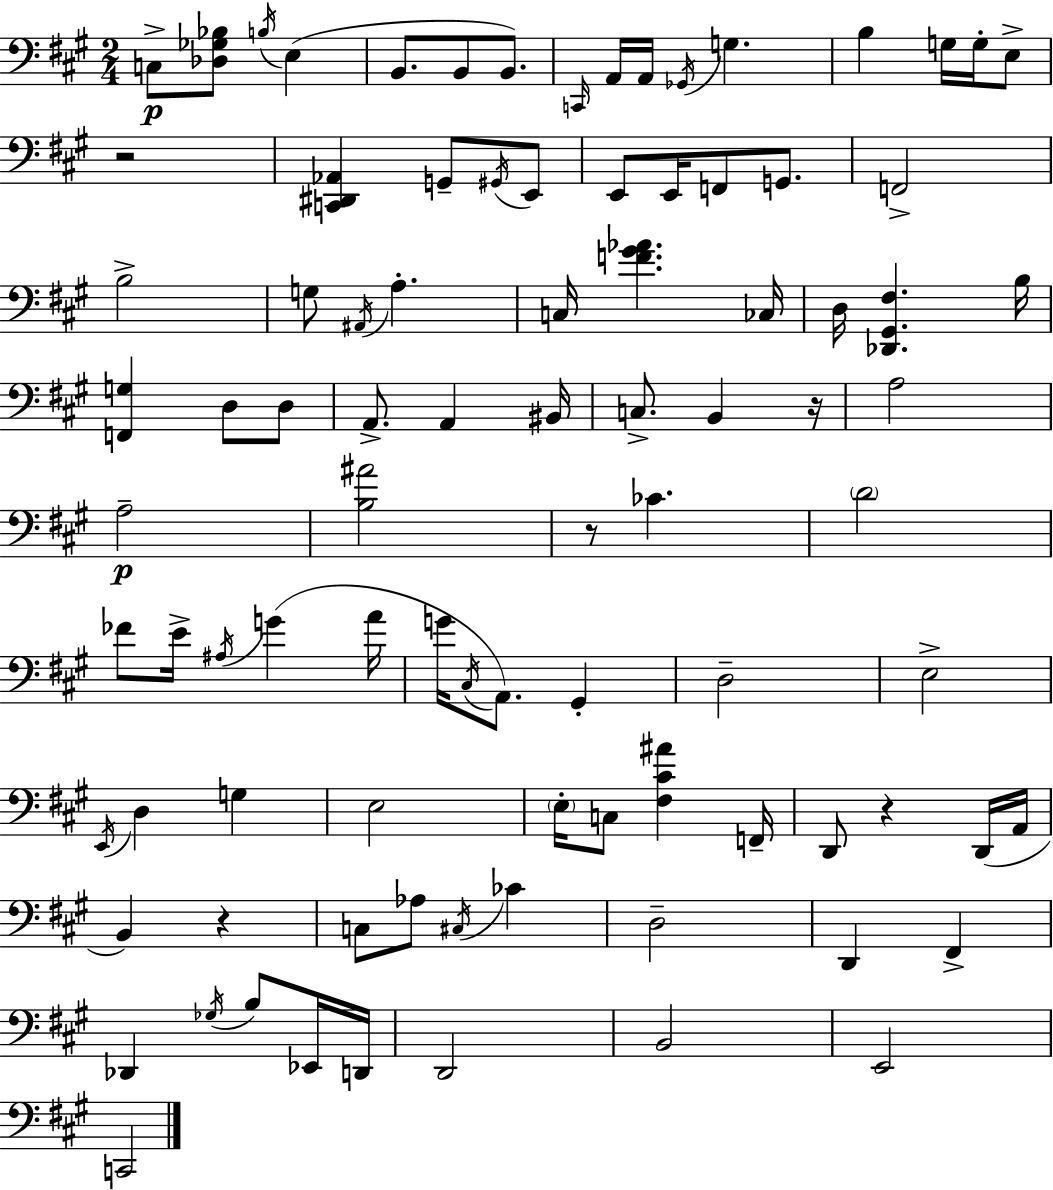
C3/e [Db3,Gb3,Bb3]/e {B3/s} E3/q B2/e. B2/e B2/e. {C2/s} A2/s A2/s {Gb2/s} G3/q. B3/q G3/s G3/s E3/e R/h [C2,D#2,Ab2]/q G2/e {G#2/s} E2/e E2/e E2/s F2/e G2/e. F2/h B3/h G3/e {A#2/s} A3/q. C3/s [F4,G#4,Ab4]/q. Cb3/s D3/s [Db2,G#2,F#3]/q. B3/s [F2,G3]/q D3/e D3/e A2/e. A2/q B#2/s C3/e. B2/q R/s A3/h A3/h [B3,A#4]/h R/e Cb4/q. D4/h Fb4/e E4/s {A#3/s} G4/q A4/s G4/s {C#3/s} A2/e. G#2/q D3/h E3/h {E2/s} D3/q G3/q E3/h E3/s C3/e [F#3,C#4,A#4]/q F2/s D2/e R/q D2/s A2/s B2/q R/q C3/e Ab3/e {C#3/s} Cb4/q D3/h D2/q F#2/q Db2/q {Gb3/s} B3/e Eb2/s D2/s D2/h B2/h E2/h C2/h